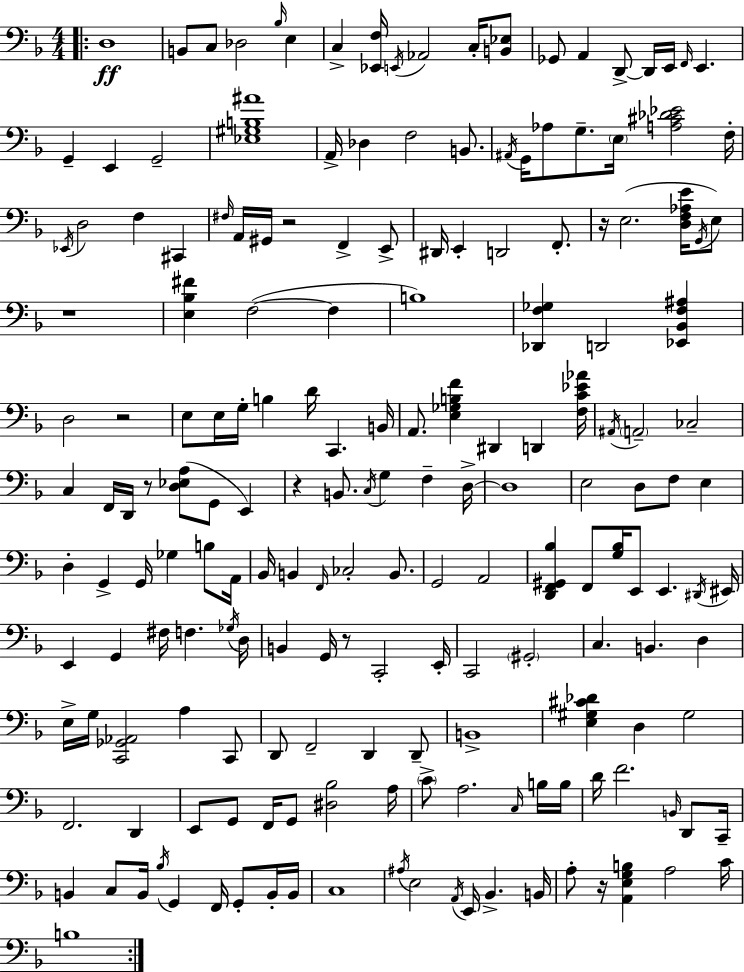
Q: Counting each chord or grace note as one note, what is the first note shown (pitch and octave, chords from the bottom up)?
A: D3